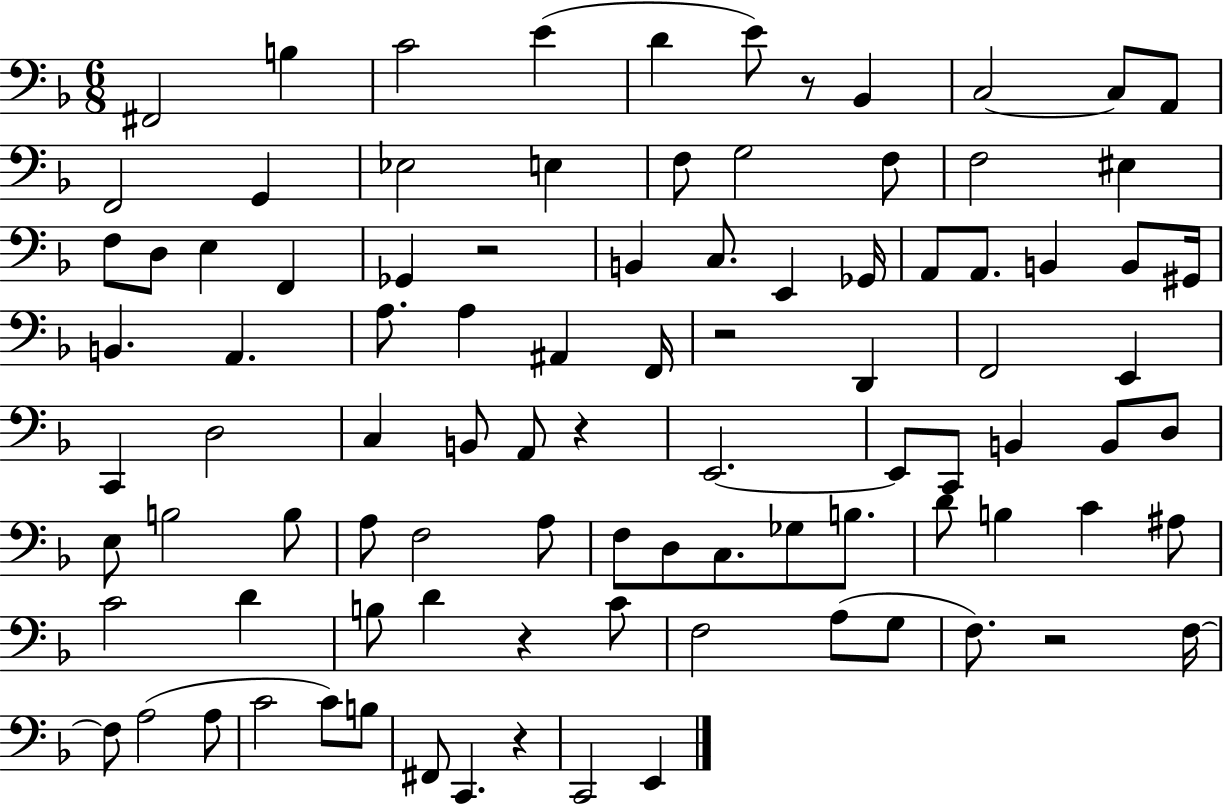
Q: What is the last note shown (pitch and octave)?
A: E2